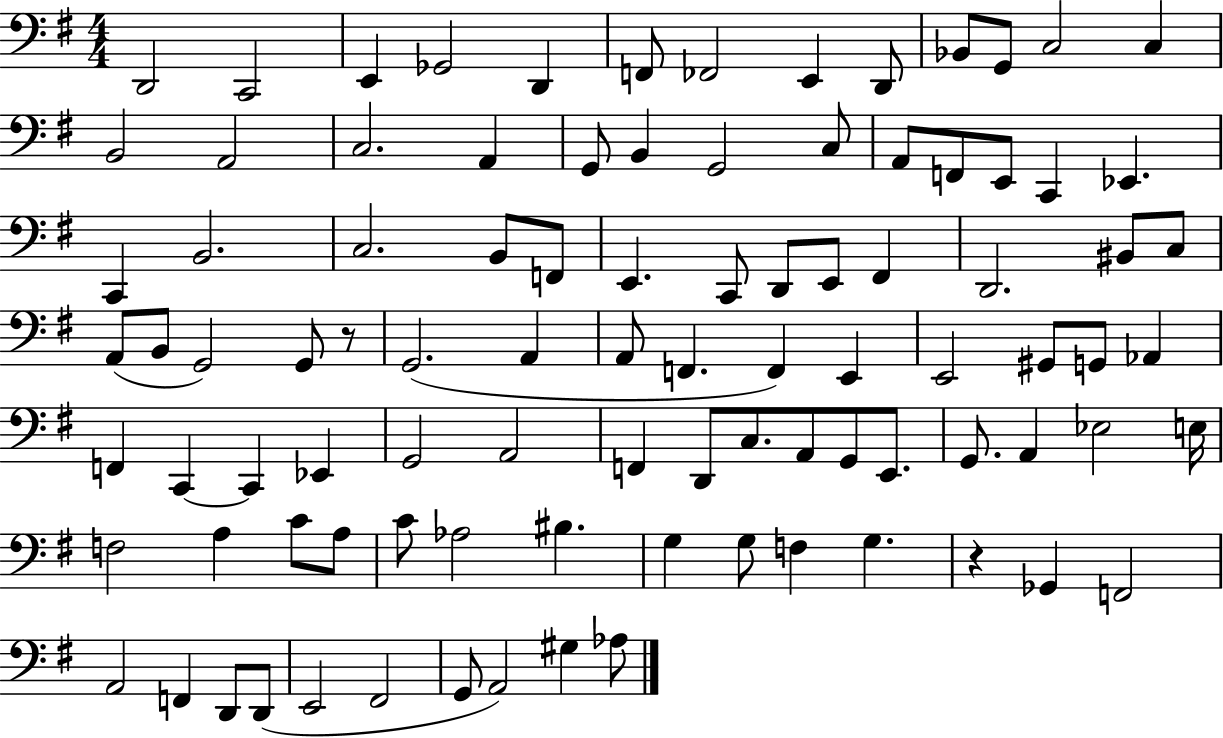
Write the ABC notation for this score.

X:1
T:
M:4/4
L:1/8
K:G clef=bass
D,,4 C,,4 | E,,2 _G,,4 D,,2 | =F,, _F,,4 E,,2 D,, | _B,, G,, C,4 C,2 |
B,,4 A,,4 | C,6 A,,2 | G,, B,,2 G,,4 C, | A,, =F,, E,, C,,2 _E,,3 |
C,,2 B,,6 | C,6 B,, =F,, | E,,3 C,, D,, E,, F,,2 | D,,6 ^B,, C, |
(A,, B,, G,,4) G,, z | (G,,6 A,,2 | A,, =F,,3 =F,,2) E,,2 | E,,4 ^G,, =G,, _A,,2 |
=F,,2 C,,2- C,,2 _E,,2 | G,,4 A,,4 | =F,,2 D,, C,3/2 A,, G,, E,,3/2 | G,,3/2 A,,2 _E,4 =E,/2 |
=F,4 A,2 C A, | C _A,4 ^B,3 | G,2 G, =F,2 G,3 | z2 _G,,2 =F,,4 |
A,,4 =F,,2 D,, (D,, | E,,4 F,,4 | G,, A,,4) ^G,2 _A, |]